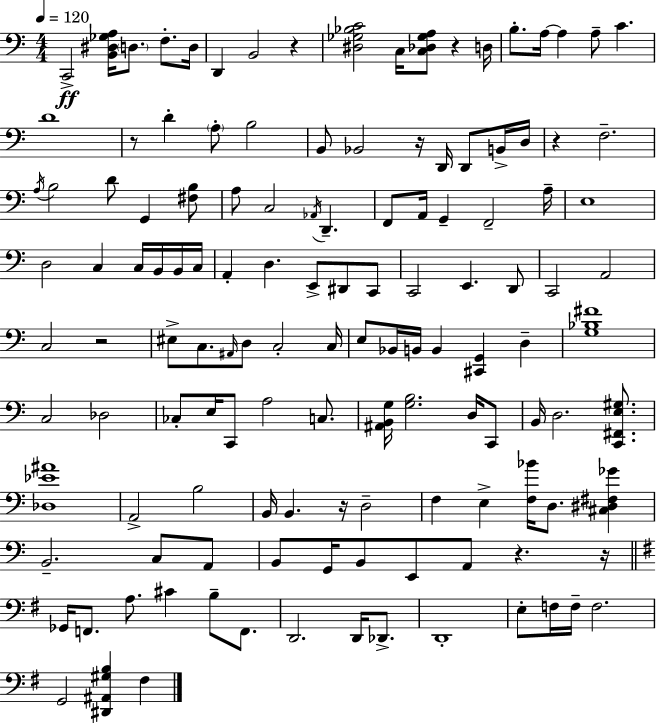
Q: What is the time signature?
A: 4/4